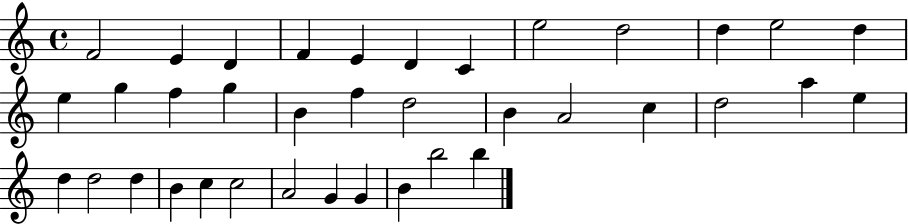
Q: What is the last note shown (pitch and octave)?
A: B5